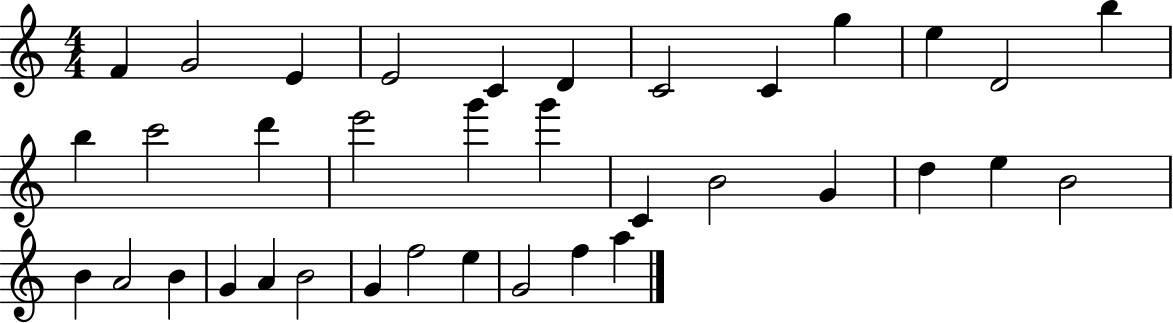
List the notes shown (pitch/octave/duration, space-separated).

F4/q G4/h E4/q E4/h C4/q D4/q C4/h C4/q G5/q E5/q D4/h B5/q B5/q C6/h D6/q E6/h G6/q G6/q C4/q B4/h G4/q D5/q E5/q B4/h B4/q A4/h B4/q G4/q A4/q B4/h G4/q F5/h E5/q G4/h F5/q A5/q